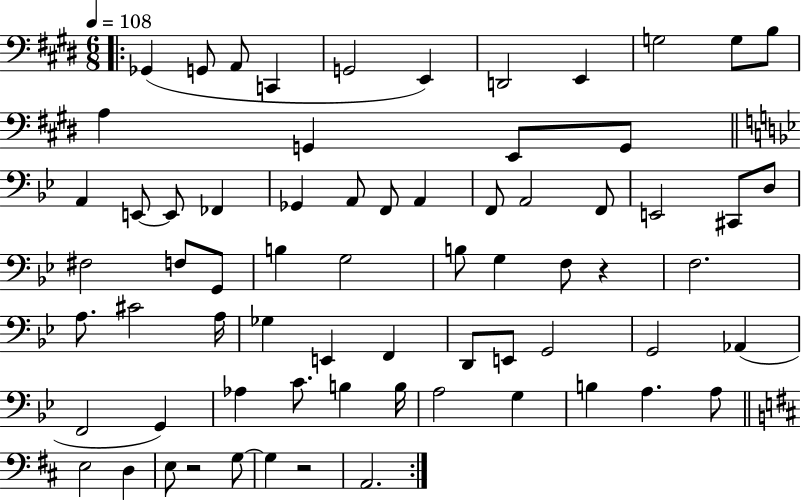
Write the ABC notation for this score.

X:1
T:
M:6/8
L:1/8
Q:1/4=108
K:E clef=bass
|: (_G,,2 =G,, A,, =C,,2 | =G,,4 E,,2) | =D,,4 E,,2 | =G,4 =G, B, |
A,2 =G,,2 E,, =G,, ||
K:Bb clef=bass
A,,2 =E,,- =E,, _F,,2 | _G,,2 A,, F,, A,,2 | F,, A,,4 F,, | =E,,4 ^C,, D, |
^F,4 =F, G,, | =B,2 G,4 | =B, G,2 F, z2 | F,6 |
A,3/2 ^C4 A,/2 | _G,2 =E,,2 F,,2 | D,, =E,, G,,4 | G,,4 (_A,,2 |
F,,4 G,,2) | _A,2 C3/2 =B,2 =B,/2 | A,4 G,2 | =B,2 A,3 A, ||
K:D clef=bass
E,4 D,2 | E, z4 G,- | G,2 z4 | A,,6 :|